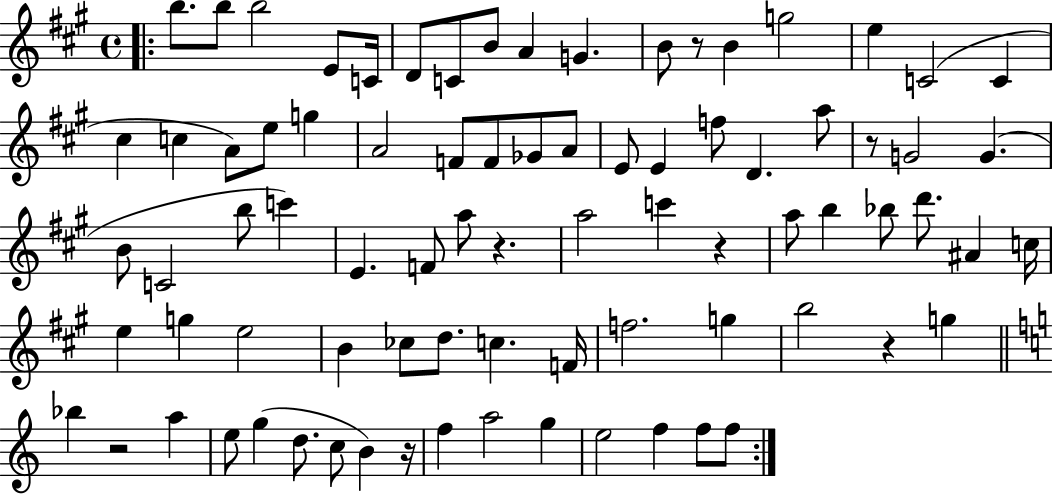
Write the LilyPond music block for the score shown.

{
  \clef treble
  \time 4/4
  \defaultTimeSignature
  \key a \major
  \repeat volta 2 { \bar ".|:" b''8. b''8 b''2 e'8 c'16 | d'8 c'8 b'8 a'4 g'4. | b'8 r8 b'4 g''2 | e''4 c'2( c'4 | \break cis''4 c''4 a'8) e''8 g''4 | a'2 f'8 f'8 ges'8 a'8 | e'8 e'4 f''8 d'4. a''8 | r8 g'2 g'4.( | \break b'8 c'2 b''8 c'''4) | e'4. f'8 a''8 r4. | a''2 c'''4 r4 | a''8 b''4 bes''8 d'''8. ais'4 c''16 | \break e''4 g''4 e''2 | b'4 ces''8 d''8. c''4. f'16 | f''2. g''4 | b''2 r4 g''4 | \break \bar "||" \break \key a \minor bes''4 r2 a''4 | e''8 g''4( d''8. c''8 b'4) r16 | f''4 a''2 g''4 | e''2 f''4 f''8 f''8 | \break }
}